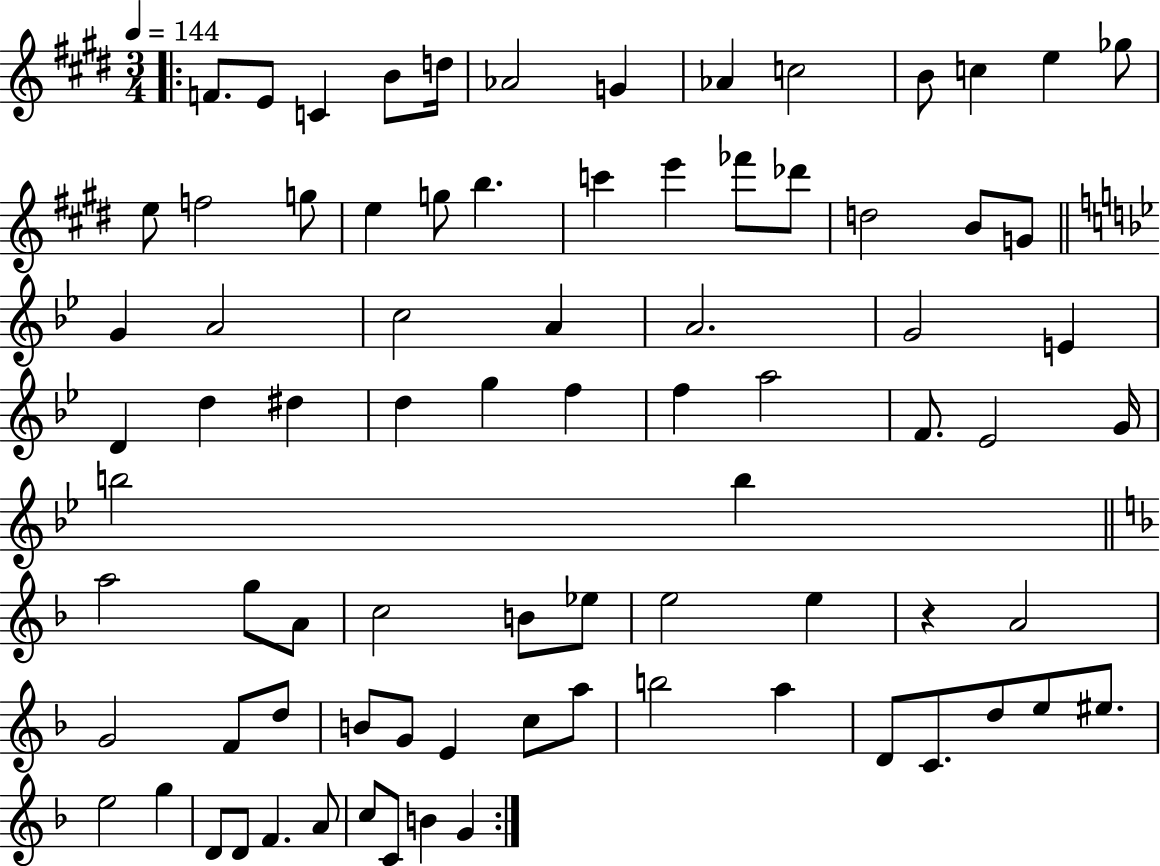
X:1
T:
M:3/4
L:1/8
Q:1/4=144
K:E
|: =F3/2 E =C2 B =d/2 | _A4 =G2 | _A2 =c4 | B =c2 e2 _g |
e =f4 =g | e2 =g b3 | =c'2 e'2 _f' _d' | =d4 B =G ||
K:Bb
G2 A4 | c4 A2 | A6 | G4 =E2 |
D2 d2 ^d2 | d2 g2 f2 | f2 a4 | F3/2 E4 G/2 |
=b4 =b2 ||
K:F
a4 g A | c4 =B _e | e4 e2 | z2 A4 |
G4 F d | =B G E2 c a | =b4 a2 | D C3/2 d e ^e3/2 |
e4 g2 | D D F3 A | c C =B2 G2 :|